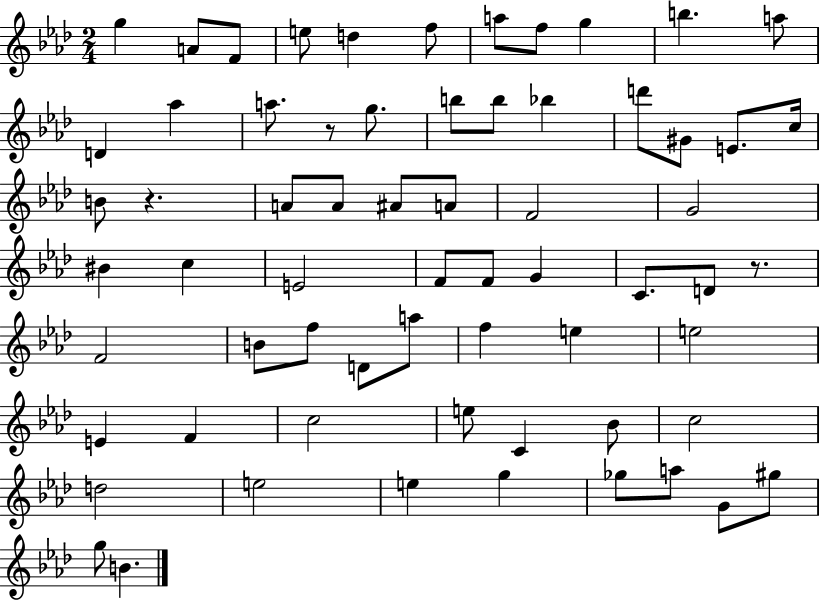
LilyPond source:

{
  \clef treble
  \numericTimeSignature
  \time 2/4
  \key aes \major
  g''4 a'8 f'8 | e''8 d''4 f''8 | a''8 f''8 g''4 | b''4. a''8 | \break d'4 aes''4 | a''8. r8 g''8. | b''8 b''8 bes''4 | d'''8 gis'8 e'8. c''16 | \break b'8 r4. | a'8 a'8 ais'8 a'8 | f'2 | g'2 | \break bis'4 c''4 | e'2 | f'8 f'8 g'4 | c'8. d'8 r8. | \break f'2 | b'8 f''8 d'8 a''8 | f''4 e''4 | e''2 | \break e'4 f'4 | c''2 | e''8 c'4 bes'8 | c''2 | \break d''2 | e''2 | e''4 g''4 | ges''8 a''8 g'8 gis''8 | \break g''8 b'4. | \bar "|."
}